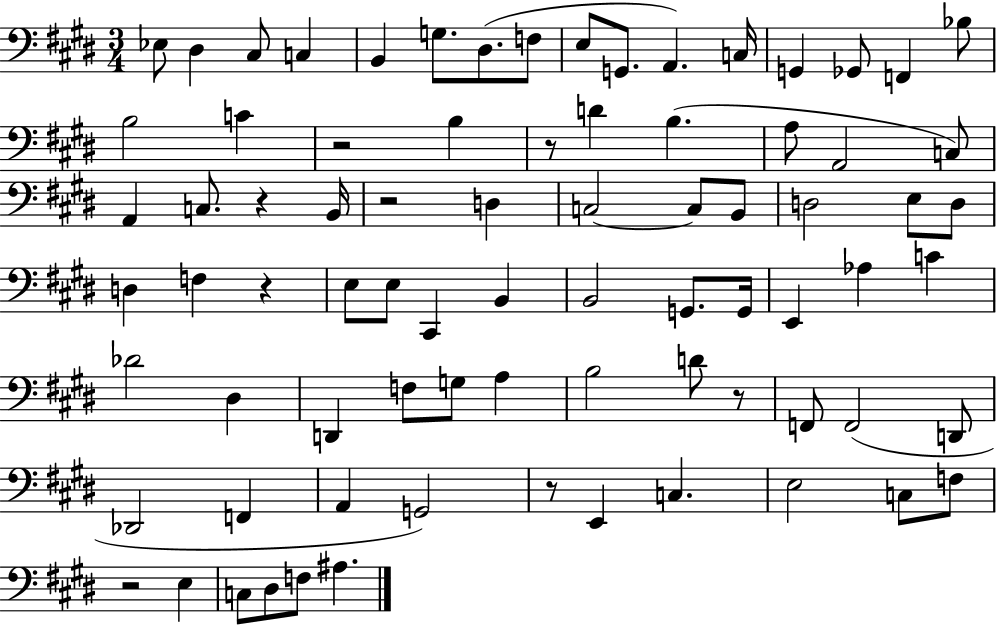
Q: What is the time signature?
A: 3/4